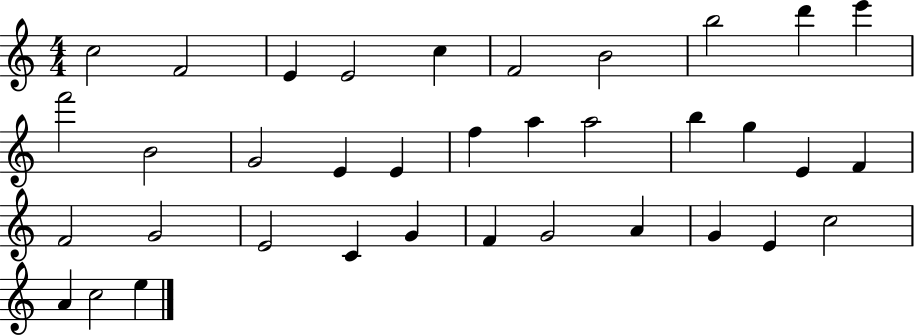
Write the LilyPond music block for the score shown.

{
  \clef treble
  \numericTimeSignature
  \time 4/4
  \key c \major
  c''2 f'2 | e'4 e'2 c''4 | f'2 b'2 | b''2 d'''4 e'''4 | \break f'''2 b'2 | g'2 e'4 e'4 | f''4 a''4 a''2 | b''4 g''4 e'4 f'4 | \break f'2 g'2 | e'2 c'4 g'4 | f'4 g'2 a'4 | g'4 e'4 c''2 | \break a'4 c''2 e''4 | \bar "|."
}